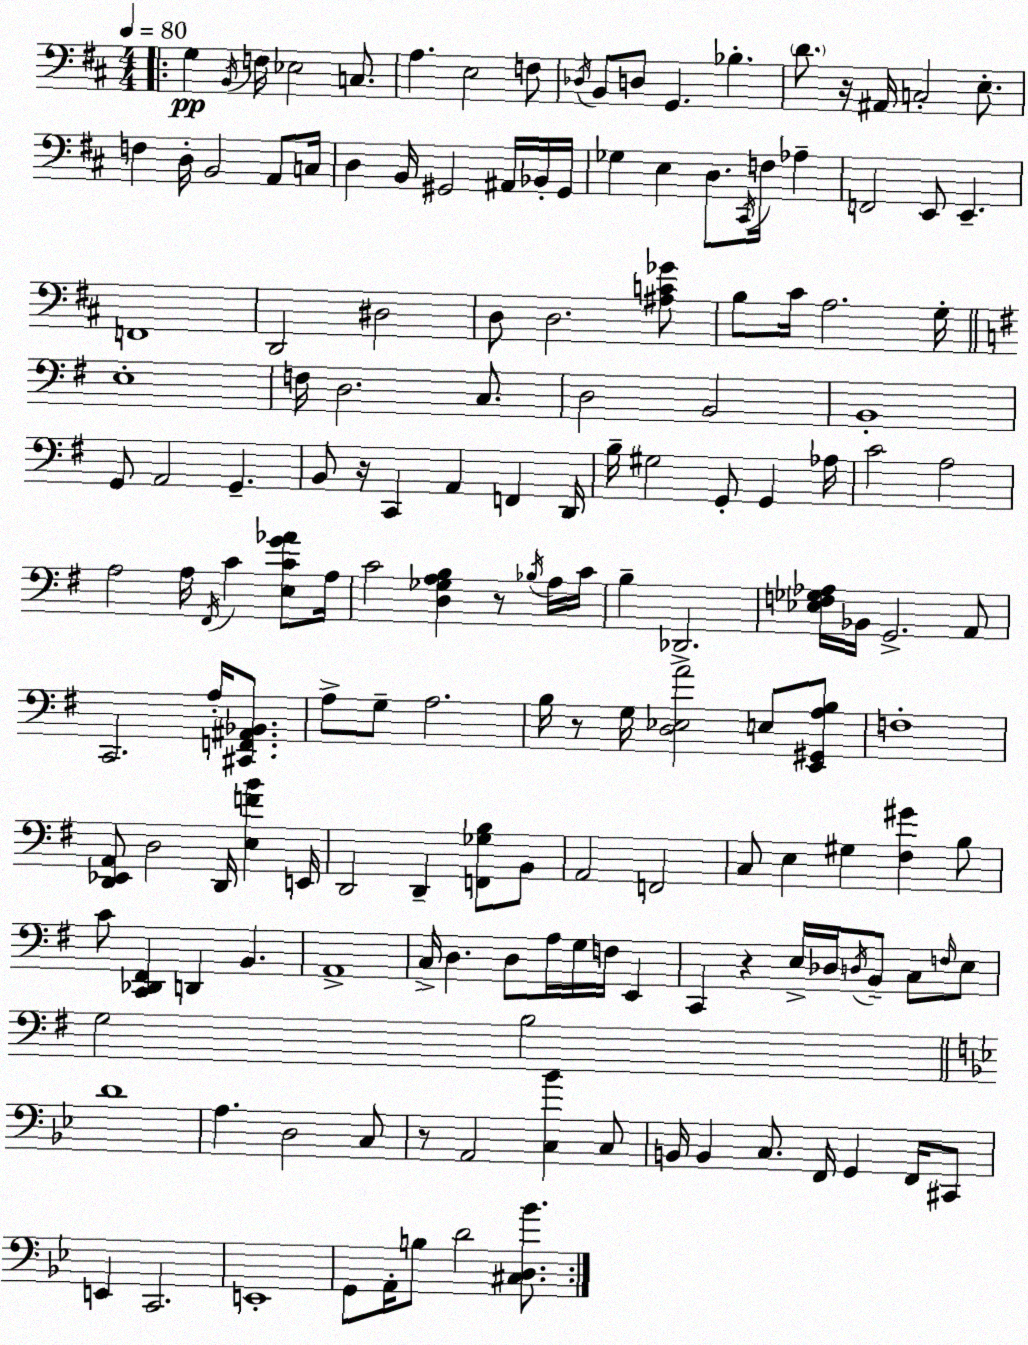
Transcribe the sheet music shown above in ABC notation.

X:1
T:
M:4/4
L:1/8
Q:1/4=80
K:D clef=bass
|: !pp!G,2 {/B,,/2} =F,/2 _E,4 =C,3/2 | A,3 E,4 =F, | {/_D,/2} B,, =D, G,,3 ._B,3 | D3/2 z/2 ^A,,/2 .=C,4 .E,3/2 |
=F,2 .D,/2 B,,4 A,, =C,/2 | D,2 B,,/2 ^G,,4 ^A,,/2 ._B,,/2 ^G,,/2 | _G,2 E,2 D,3/2 {/C,,/2} =F,/2 !tenuto!_A,2 | =F,,4 E,, !tenuto!E,,3 |
=F,,8 | D,,4 ^D,4 | D, D,6 [^A,=C_G] | B, C/2 A,6 .G,/2 ||
K:G clef=bass
.E,8 | =F,/2 D,6 C,3/2 | D,4 B,,4 | .B,,8 |
G,, A,,4 !tenuto!G,,3 | B,, z/2 C,,2 A,,2 =F,,2 D,,/2 | !tenuto!B,/2 ^G,4 .=G,, =G,,2 _A,/2 | C4 A,4 |
A,4 A,/2 {/F,,/2} C2 [E,CG_A] =A,/2 | C4 [D,_G,A,B,]2 z {/_B,/2} A,/2 C/2 | !tenuto!B,2 !accent!_D,,6 | [_E,=F,_G,_A,]/2 _B,,/2 !accent!=G,,6 =A,, |
C,,6 .A,/2 [^C,,=F,,^A,,_B,,]3/2 | !accent!A, !tenuto!G, A,6 | B,/2 z G,/2 [D,_E,A]4 =E, [=E,,^G,,A,B,] | .=F,8 |
[D,,_E,,A,,] D,4 D,,/2 [=E,=FB]2 =E,,/2 | D,,4 !tenuto!D,,2 [=F,,_G,B,] B,, | A,,4 =F,,4 | C, E,2 ^G,2 [F,^G]2 B, |
C [C,,_D,,F,,]2 =D,,2 B,,3 | !accent!A,,8 | !accent!C,/2 D,3 D, A,/2 G,/2 =F,/2 E,,2 | C,,2 z2 !accent!E,/2 _D,/2 {/=D,/2} !tenuto!B,, C, {=F,/2} E, |
G,4 B,4 ||
K:Gm clef=bass
D8 | A,3 D,4 C, | z A,,4 [C,B]2 C, | =B,,/2 =B,,2 C,3/2 F,,/2 G,,2 F,,/2 ^C,, |
=E,,2 C,,6 | .=E,,8 | G,, .A,,/2 =B, D4 [^C,D,_B]3/2 :|